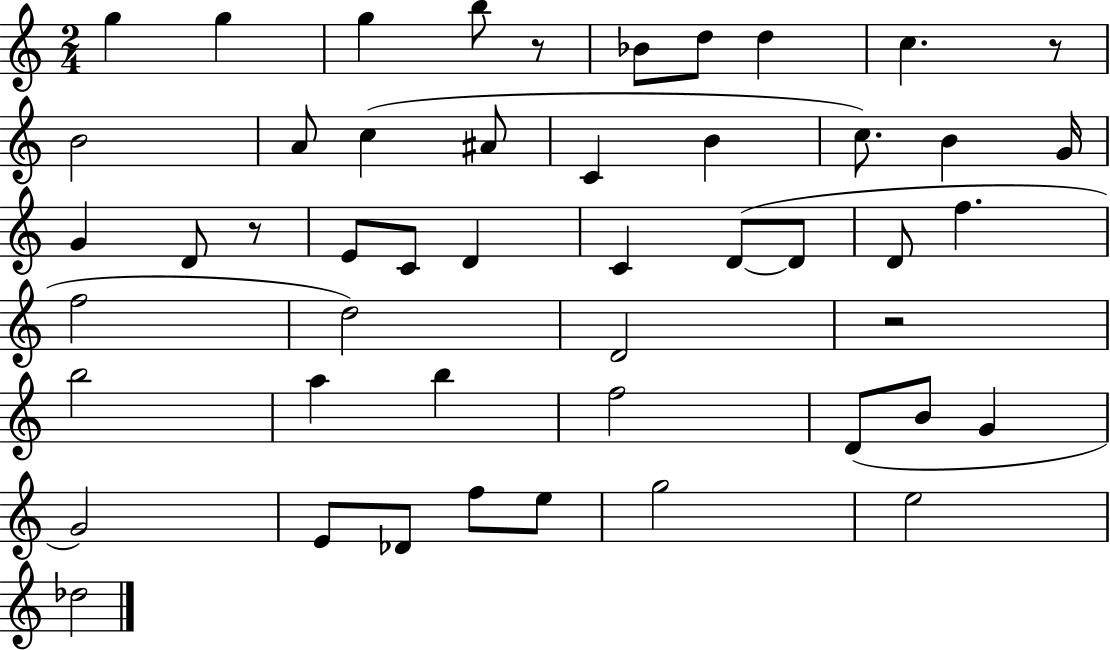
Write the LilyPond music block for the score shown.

{
  \clef treble
  \numericTimeSignature
  \time 2/4
  \key c \major
  g''4 g''4 | g''4 b''8 r8 | bes'8 d''8 d''4 | c''4. r8 | \break b'2 | a'8 c''4( ais'8 | c'4 b'4 | c''8.) b'4 g'16 | \break g'4 d'8 r8 | e'8 c'8 d'4 | c'4 d'8~( d'8 | d'8 f''4. | \break f''2 | d''2) | d'2 | r2 | \break b''2 | a''4 b''4 | f''2 | d'8( b'8 g'4 | \break g'2) | e'8 des'8 f''8 e''8 | g''2 | e''2 | \break des''2 | \bar "|."
}